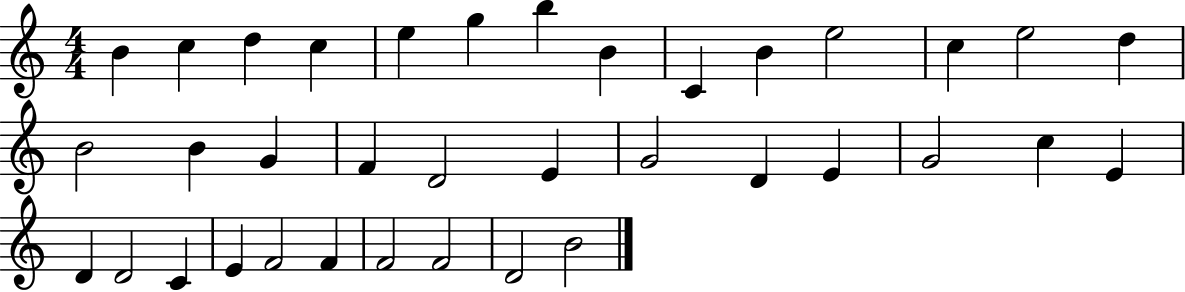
X:1
T:
M:4/4
L:1/8
K:C
B2 c2 d2 c2 | e2 g2 b2 B2 | C2 B2 e4 | c2 e4 d2 |
B4 B2 G2 | F2 D4 E2 | G4 D2 E2 | G4 c2 E2 |
D2 D4 C2 | E2 F4 F2 | F4 F4 | D4 B4 |]